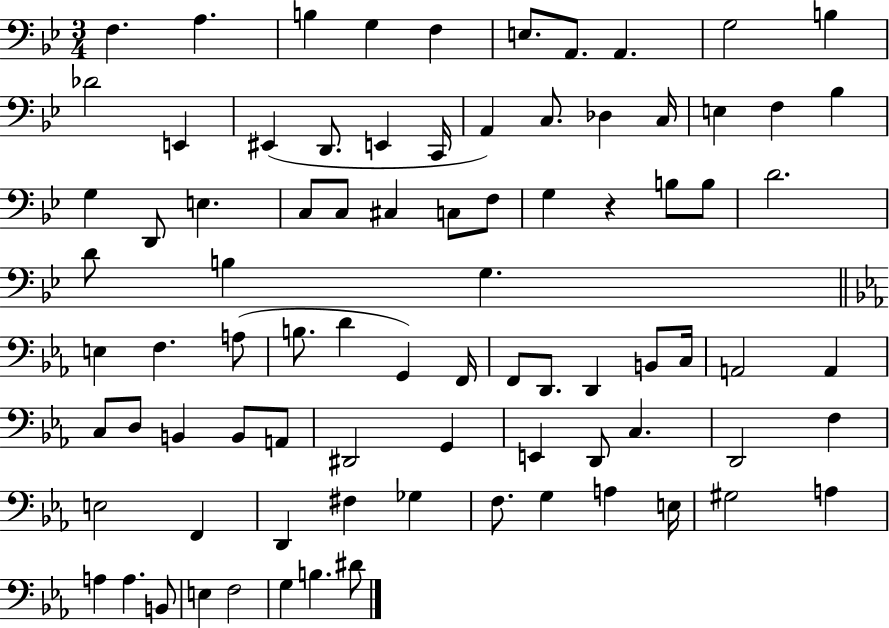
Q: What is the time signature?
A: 3/4